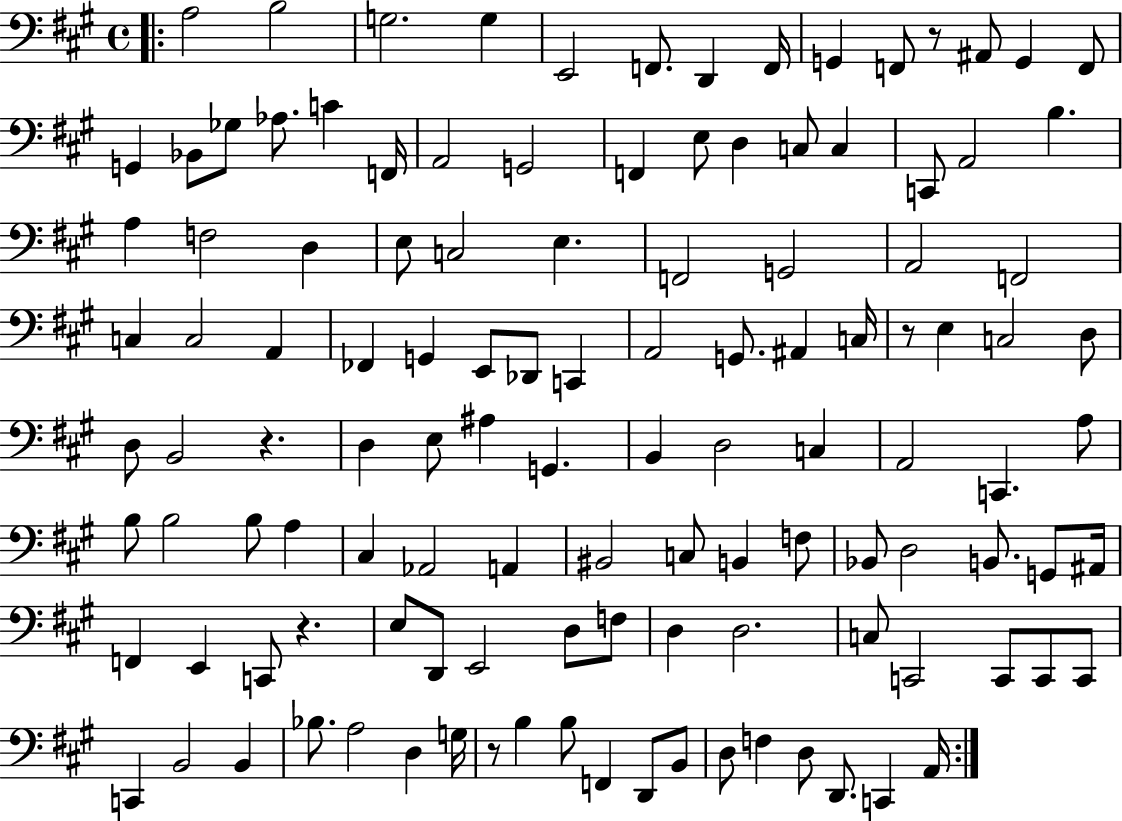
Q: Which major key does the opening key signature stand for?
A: A major